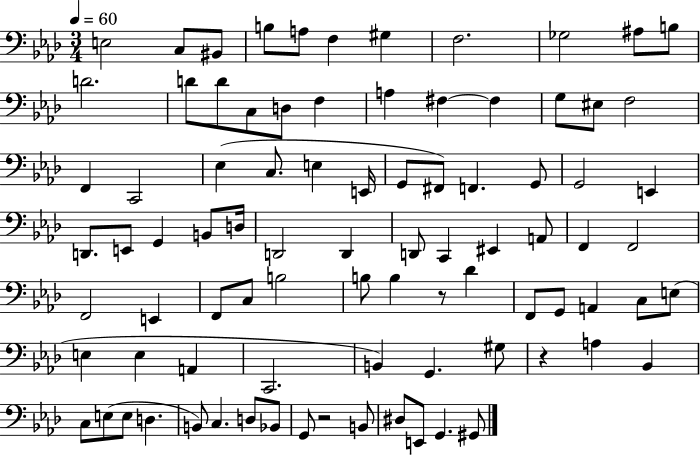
{
  \clef bass
  \numericTimeSignature
  \time 3/4
  \key aes \major
  \tempo 4 = 60
  e2 c8 bis,8 | b8 a8 f4 gis4 | f2. | ges2 ais8 b8 | \break d'2. | d'8 d'8 c8 d8 f4 | a4 fis4~ fis4 | g8 eis8 f2 | \break f,4 c,2 | ees4( c8. e4 e,16 | g,8 fis,8) f,4. g,8 | g,2 e,4 | \break d,8. e,8 g,4 b,8 d16 | d,2 d,4 | d,8 c,4 eis,4 a,8 | f,4 f,2 | \break f,2 e,4 | f,8 c8 b2 | b8 b4 r8 des'4 | f,8 g,8 a,4 c8 e8( | \break e4 e4 a,4 | c,2. | b,4) g,4. gis8 | r4 a4 bes,4 | \break c8 e8( e8 d4. | b,8) c4. d8 bes,8 | g,8 r2 b,8 | dis8 e,8 g,4. gis,8 | \break \bar "|."
}